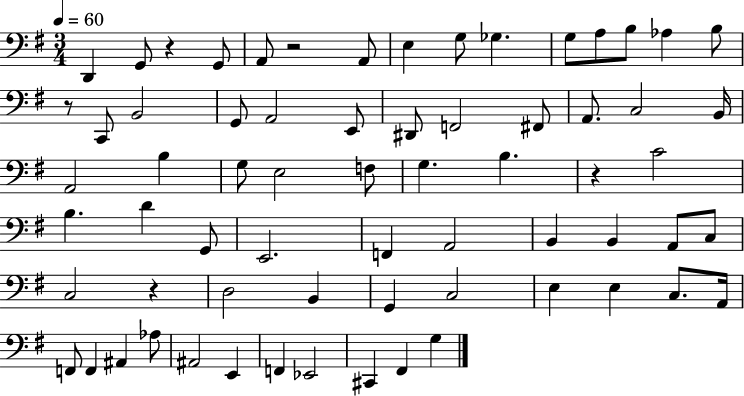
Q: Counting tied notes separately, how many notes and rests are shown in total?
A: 67